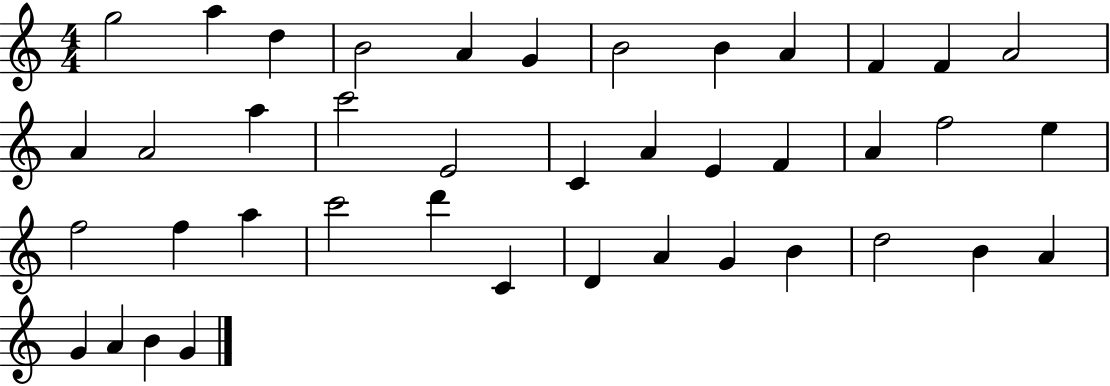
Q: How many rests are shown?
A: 0